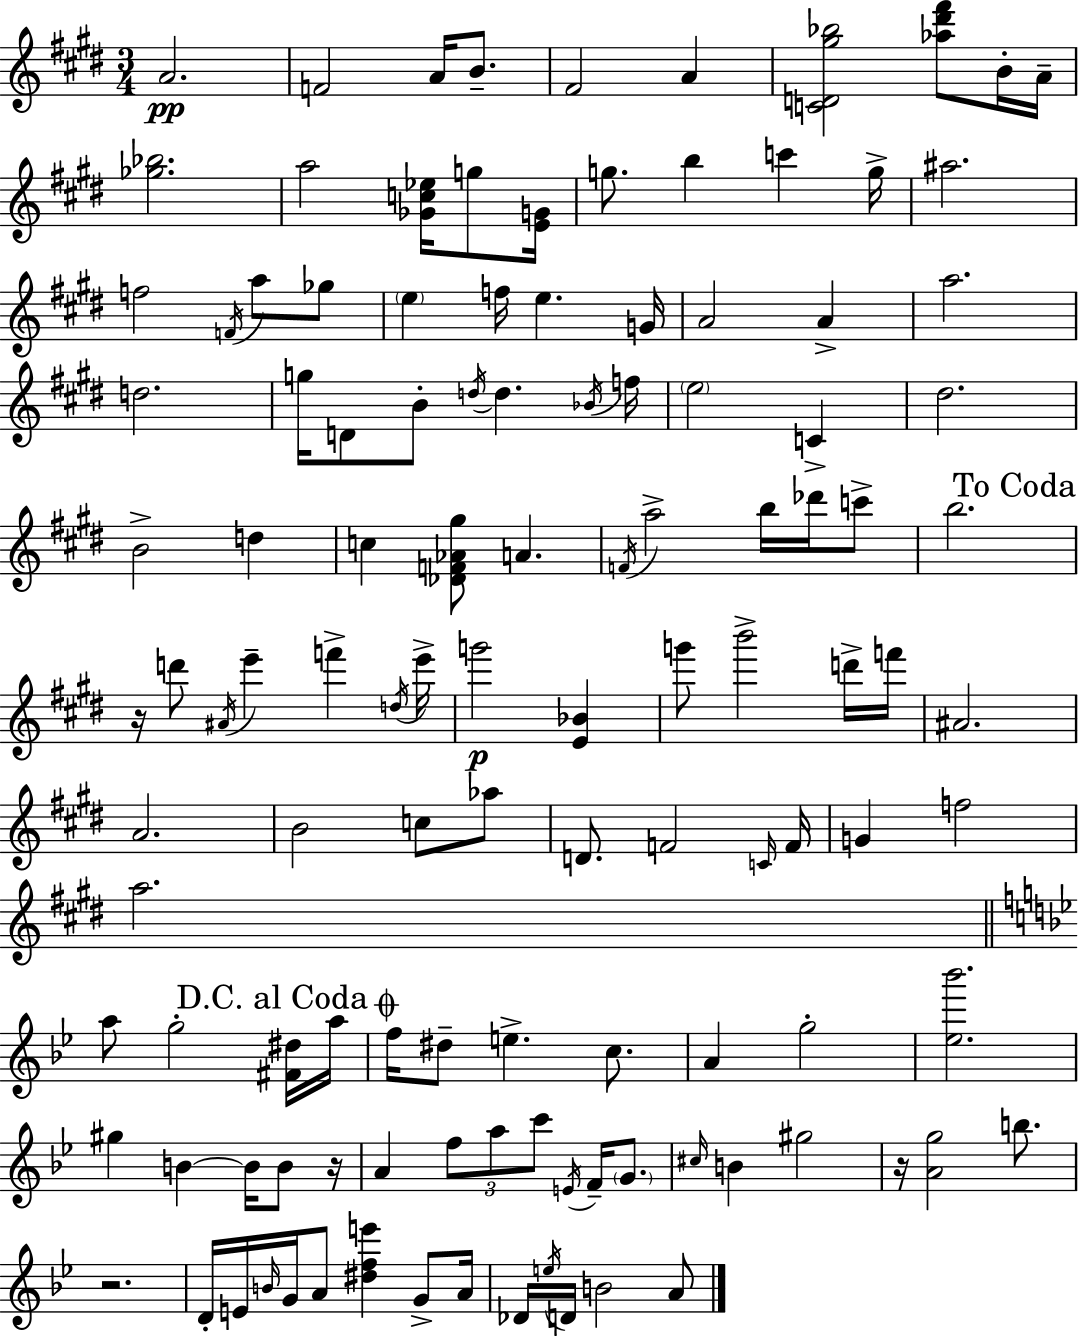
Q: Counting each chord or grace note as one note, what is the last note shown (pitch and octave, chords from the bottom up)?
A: A4